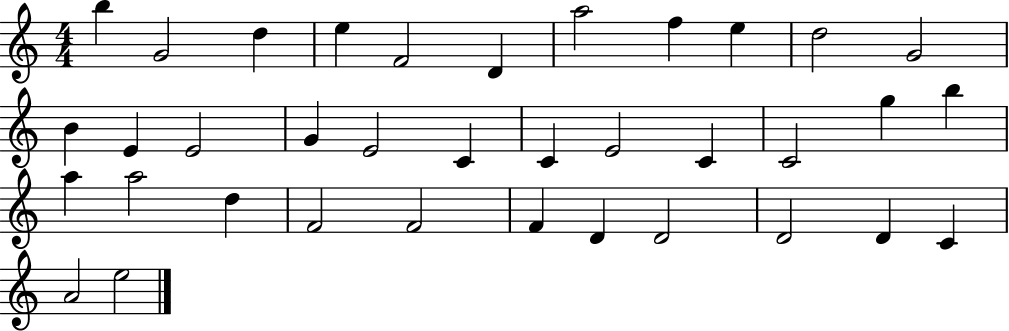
{
  \clef treble
  \numericTimeSignature
  \time 4/4
  \key c \major
  b''4 g'2 d''4 | e''4 f'2 d'4 | a''2 f''4 e''4 | d''2 g'2 | \break b'4 e'4 e'2 | g'4 e'2 c'4 | c'4 e'2 c'4 | c'2 g''4 b''4 | \break a''4 a''2 d''4 | f'2 f'2 | f'4 d'4 d'2 | d'2 d'4 c'4 | \break a'2 e''2 | \bar "|."
}